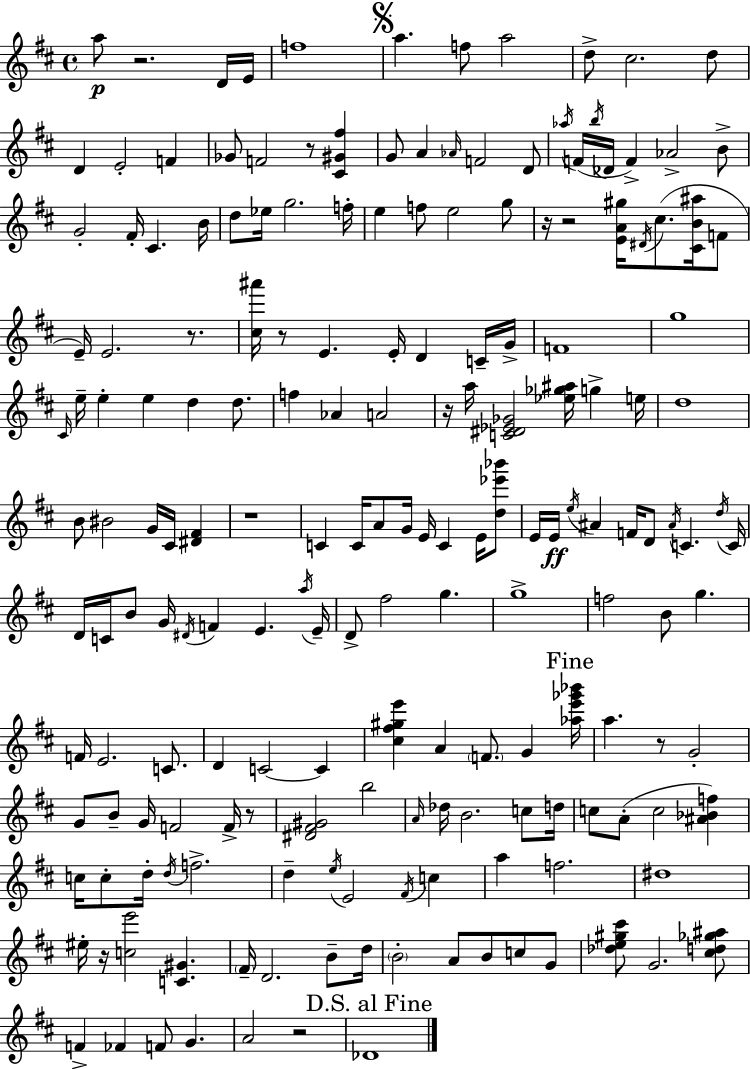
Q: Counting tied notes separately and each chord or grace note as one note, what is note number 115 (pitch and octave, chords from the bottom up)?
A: C4